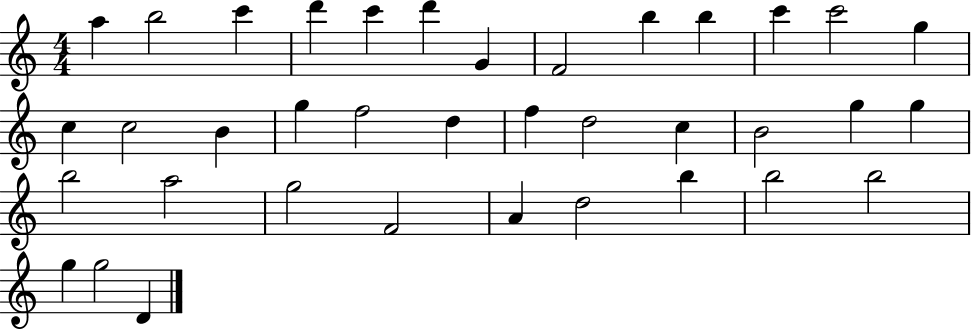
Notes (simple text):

A5/q B5/h C6/q D6/q C6/q D6/q G4/q F4/h B5/q B5/q C6/q C6/h G5/q C5/q C5/h B4/q G5/q F5/h D5/q F5/q D5/h C5/q B4/h G5/q G5/q B5/h A5/h G5/h F4/h A4/q D5/h B5/q B5/h B5/h G5/q G5/h D4/q